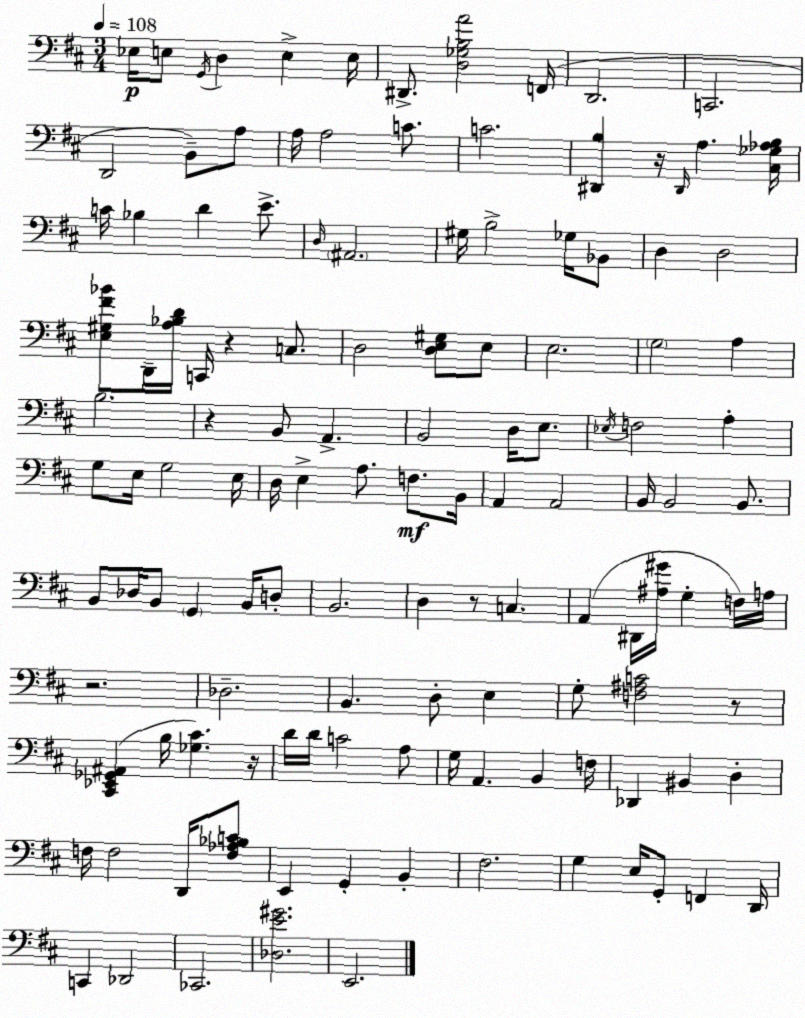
X:1
T:
M:3/4
L:1/8
Q:1/4=108
K:D clef=bass
!p!_E,/2 =E, {/G,,/2} D,2 !accent!=E,2 =E,/2 | !accent!^D,,3/2 [=D,_G,B,A]4 (=F,,/2 | D,,6 | =C,,6 |
D,,4 !tenuto!B,,) A, | A,/2 A,4 =C3/2 | =C6 | [^D,,B,]2 z/2 {^D,,/2} A,3 [C,_G,_A,B,]/2 |
=C/2 _B,2 D2 !accent!E3/2 | {D,/2} ^A,,6 | ^G,/2 !accent!B,4 _G,/2 _B,, | D,2 D,4 |
[E,^G,F_B] !tenuto!D,,/2 [A,_B,D]/2 =C,,/2 z2 =C,3/2 | D,4 [D,E,^G,] E, | E,6 | G,4 A,2 |
B,6 | z2 B,, !accent!A,,3 | B,,4 D,/2 E,3/2 | {/_E,/2} =F,4 .A,2 |
G, E,/2 G,4 E,/2 | D,/2 !accent!E,2 A,3/2 !mf!=F,3/2 B,,/2 | A,,2 A,,4 | B,,/2 B,,4 B,,3/2 |
B,, _D,/2 B,, G,,2 B,,/2 .=D, | B,,6 | D,2 z =C,3 | (A,,2 ^D,,/2 [^A,^G]/2 .=G,2 =F,/2) =A,/2 |
z6 | !tenuto!_D,6 | B,,3 .D, E,2 | .G, [=F,^A,=C]4 z |
([C,,_E,,_G,,^A,,]2 B,/2 [_G,C]3) z/2 | D/2 D/2 =C4 A, | G,/2 A,,3 B,,2 =F,/2 | _D,,2 ^B,,2 .=D,2 |
=F,/2 =F,4 D,,/2 [=F,_A,_B,=C] | E,,2 .G,,2 .B,,2 | F,6 | G,2 E,/2 .G,, =F,,2 D,,/2 |
=C,,2 _D,,4 | _C,,6 | [_D,E^G]6 | E,,6 |]